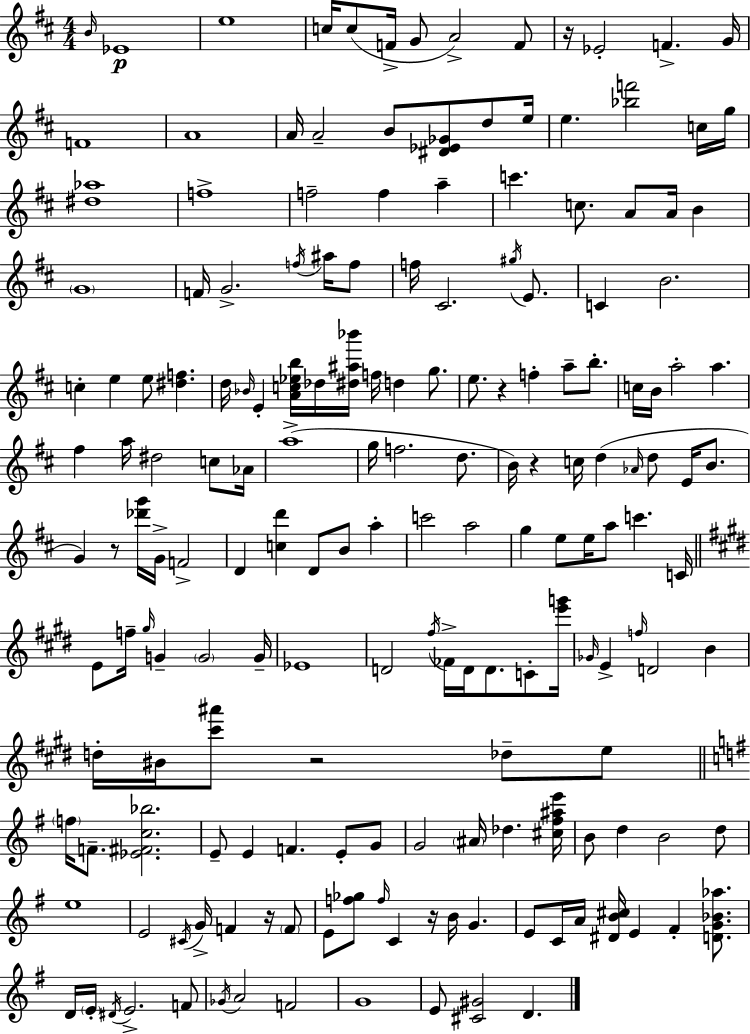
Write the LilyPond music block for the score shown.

{
  \clef treble
  \numericTimeSignature
  \time 4/4
  \key d \major
  \grace { b'16 }\p ees'1 | e''1 | c''16 c''8( f'16-> g'8 a'2->) f'8 | r16 ees'2-. f'4.-> g'16 | \break f'1 | a'1 | a'16 a'2-- b'8 <dis' ees' ges'>8 d''8 e''16 | e''4. <bes'' f'''>2 c''16 g''16 | \break <dis'' aes''>1 | f''1-> | f''2-- f''4 a''4-- | c'''4. c''8. a'8 a'16 b'4 | \break \parenthesize g'1 | f'16 g'2.-> \acciaccatura { f''16 } ais''16 f''8 | f''16 cis'2. \acciaccatura { gis''16 } e'8. | c'4 b'2. | \break c''4-. e''4 e''8 <dis'' f''>4. | d''16 \grace { bes'16 } e'4-. <a' c'' ees'' b''>16 des''16 <dis'' ais'' bes'''>16 f''16 d''4 g''8. | e''8. r4 f''4-. a''8-- b''8.-. | c''16 b'16 a''2-. a''4. | \break fis''4 a''16 dis''2 c''8 aes'16 | a''1->( | g''16 f''2. d''8. | b'16) r4 c''16 d''4( \grace { aes'16 } d''8 e'16 b'8. | \break g'4) r8 <des''' g'''>16 g'16-> f'2-> | d'4 <c'' d'''>4 d'8 b'8 a''4-. | c'''2 a''2 | g''4 e''8 e''16 a''8 c'''4. c'16 | \break \bar "||" \break \key e \major e'8 f''16-- \grace { gis''16 } g'4-- \parenthesize g'2 g'16-- | ees'1 | d'2 \acciaccatura { fis''16 } fes'16-> d'16 d'8. c'8-. <e''' g'''>16 | \grace { ges'16 } e'4-> \grace { f''16 } d'2 b'4 | \break d''16-. bis'16 <cis''' ais'''>8 r2 des''8-- e''8 | \bar "||" \break \key e \minor \parenthesize f''16 f'8.-- <ees' fis' c'' bes''>2. | e'8-- e'4 f'4. e'8-. g'8 | g'2 \parenthesize ais'16 des''4. <cis'' fis'' ais'' e'''>16 | b'8 d''4 b'2 d''8 | \break e''1 | e'2 \acciaccatura { cis'16 } g'16-> f'4 r16 \parenthesize f'8 | e'8 <f'' ges''>8 \grace { f''16 } c'4 r16 b'16 g'4. | e'8 c'16 a'16 <dis' b' cis''>16 e'4 fis'4-. <d' g' bes' aes''>8. | \break d'16 \parenthesize e'16-. \acciaccatura { dis'16 } e'2.-> f'8 | \acciaccatura { ges'16 } a'2 f'2 | g'1 | e'8 <cis' gis'>2 d'4. | \break \bar "|."
}